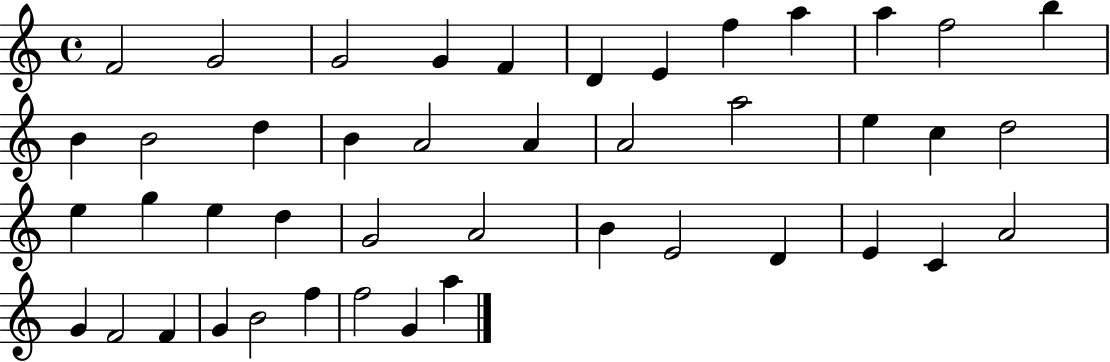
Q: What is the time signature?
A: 4/4